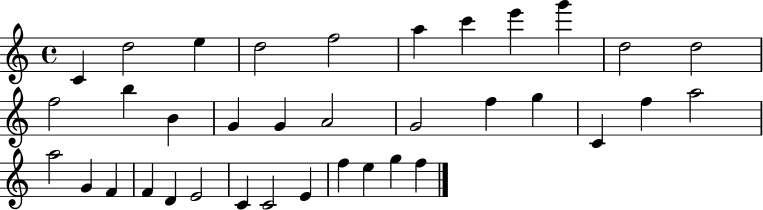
X:1
T:
M:C
L:1/8
K:C
C2 d4 e2 | d4 f4 | a2 c'2 e'2 g'2 | d4 d4 |
f4 b2 B2 | G2 G2 A4 | G4 f2 g2 | C2 f2 a4 |
a4 G2 F2 | F2 D2 E4 | C2 C4 E2 | f2 e2 g2 f2 |]